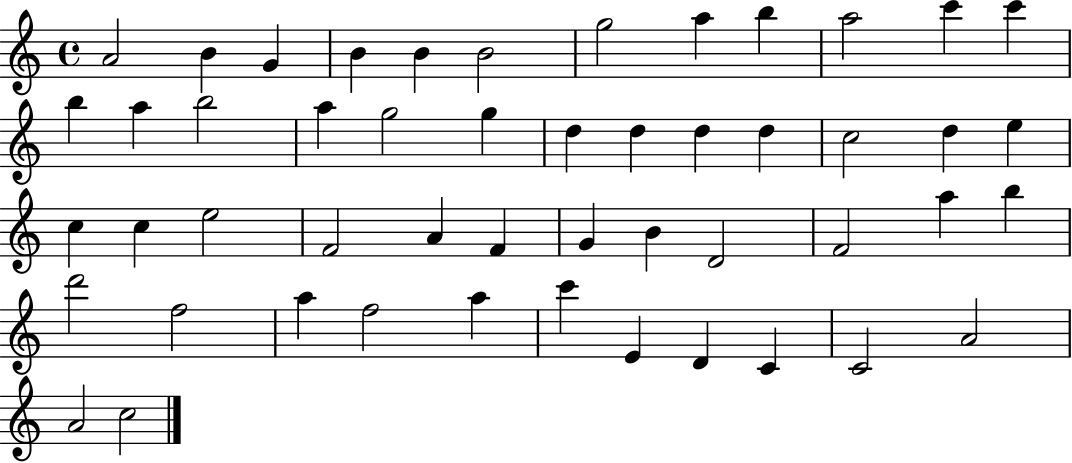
X:1
T:
M:C
L:1/8
K:C
A4 B2 G2 | B2 B2 B4 | g4 a2 b2 | a4 c'2 c'2 |
b2 a2 b4 | a2 g4 g2 | d2 d2 d2 d2 | c4 d2 e2 |
c2 c2 e4 | F4 A2 F2 | G2 B2 D4 | F4 a2 b2 |
d'4 f4 | a2 f4 a2 | c'2 E2 D2 C2 | C4 A4 |
A4 c4 |]